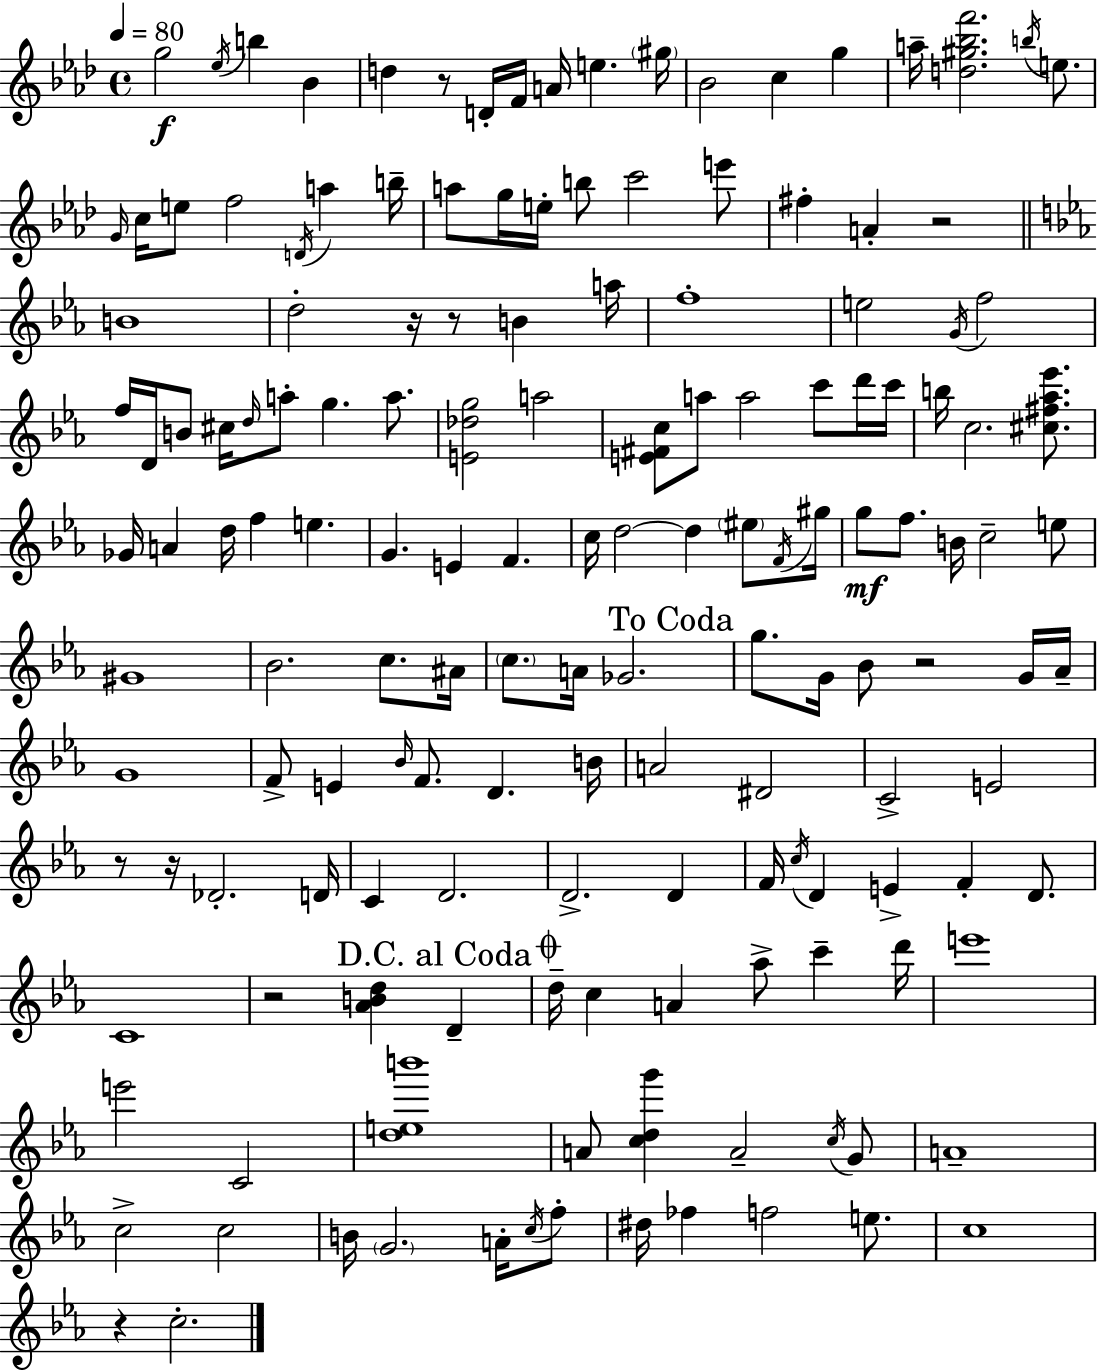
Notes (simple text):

G5/h {Eb5/s} B5/q Bb4/q D5/q R/e D4/s F4/s A4/s E5/q. G#5/s Bb4/h C5/q G5/q A5/s [D5,G#5,Bb5,F6]/h. {B5/s} E5/e. {G4/s} C5/s E5/e F5/h {D4/s} A5/q B5/s A5/e G5/s E5/s B5/e C6/h E6/e F#5/q A4/q R/h B4/w D5/h R/s R/e B4/q A5/s F5/w E5/h {G4/s} F5/h F5/s D4/s B4/e C#5/s {D5/s} A5/e G5/q. A5/e. [E4,Db5,G5]/h A5/h [E4,F#4,C5]/e A5/e A5/h C6/e D6/s C6/s B5/s C5/h. [C#5,F#5,Ab5,Eb6]/e. Gb4/s A4/q D5/s F5/q E5/q. G4/q. E4/q F4/q. C5/s D5/h D5/q E#5/e {F4/s} G#5/s G5/e F5/e. B4/s C5/h E5/e G#4/w Bb4/h. C5/e. A#4/s C5/e. A4/s Gb4/h. G5/e. G4/s Bb4/e R/h G4/s Ab4/s G4/w F4/e E4/q {Bb4/s} F4/e. D4/q. B4/s A4/h D#4/h C4/h E4/h R/e R/s Db4/h. D4/s C4/q D4/h. D4/h. D4/q F4/s {C5/s} D4/q E4/q F4/q D4/e. C4/w R/h [Ab4,B4,D5]/q D4/q D5/s C5/q A4/q Ab5/e C6/q D6/s E6/w E6/h C4/h [D5,E5,B6]/w A4/e [C5,D5,G6]/q A4/h {C5/s} G4/e A4/w C5/h C5/h B4/s G4/h. A4/s {C5/s} F5/e D#5/s Fb5/q F5/h E5/e. C5/w R/q C5/h.